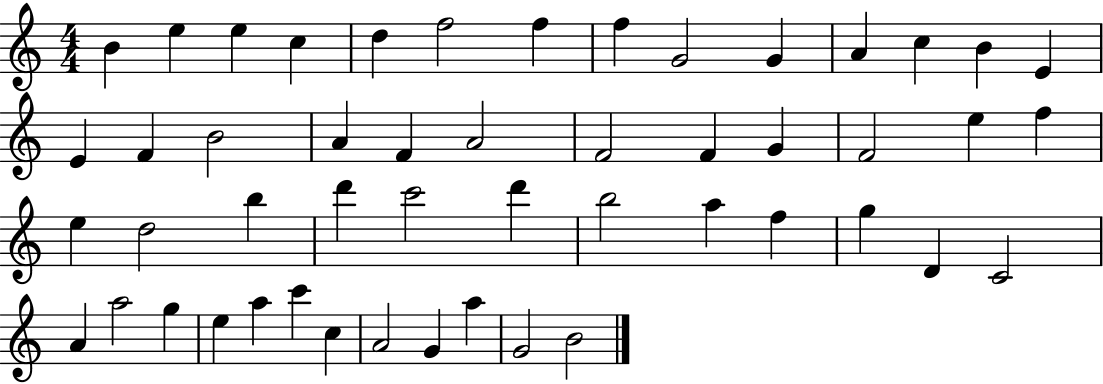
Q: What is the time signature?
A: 4/4